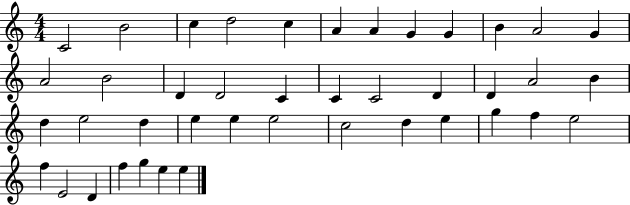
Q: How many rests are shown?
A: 0